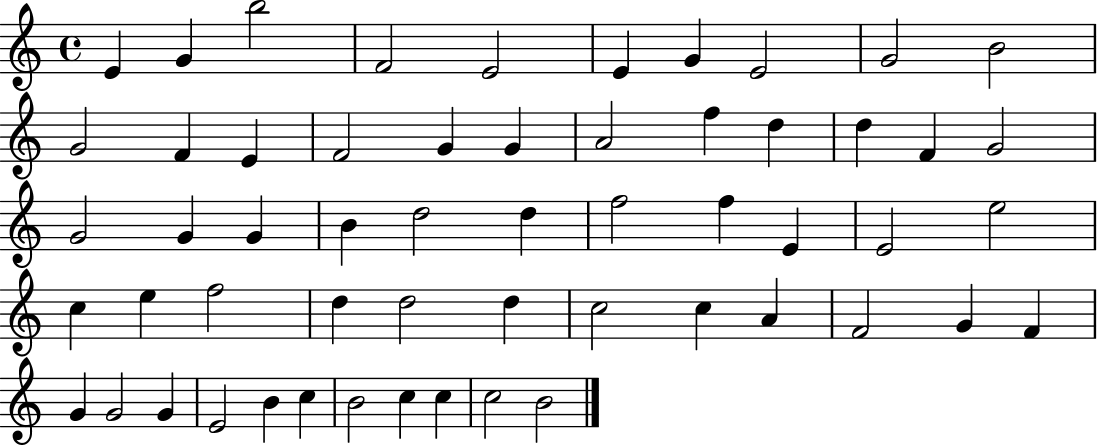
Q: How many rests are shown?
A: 0